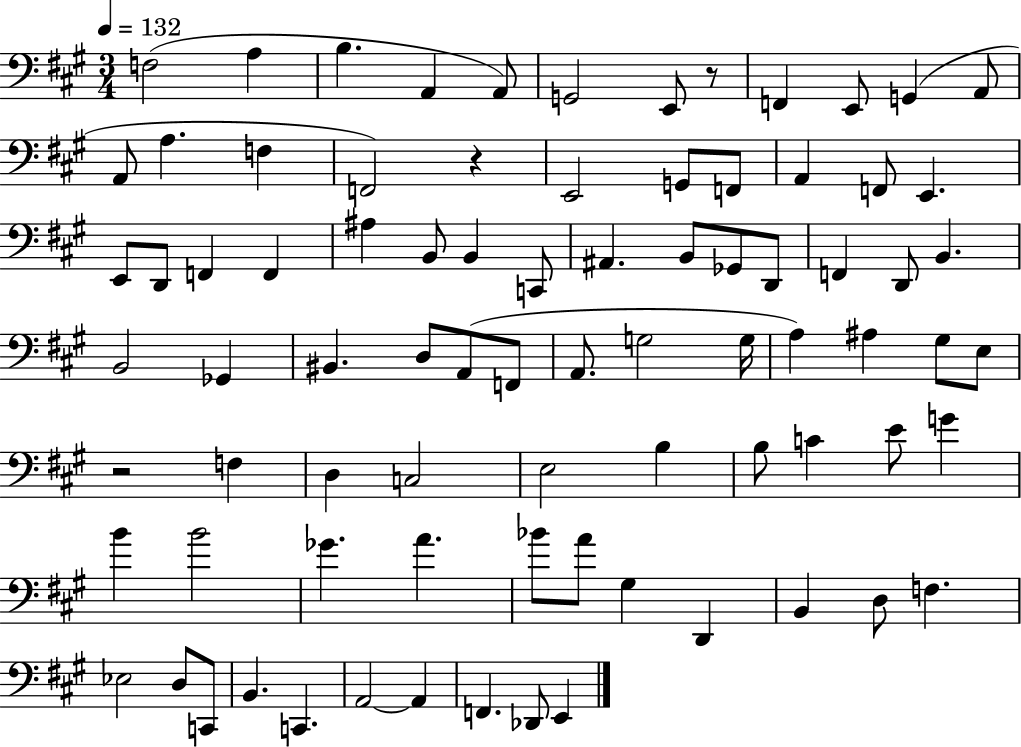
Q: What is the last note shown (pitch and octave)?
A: E2